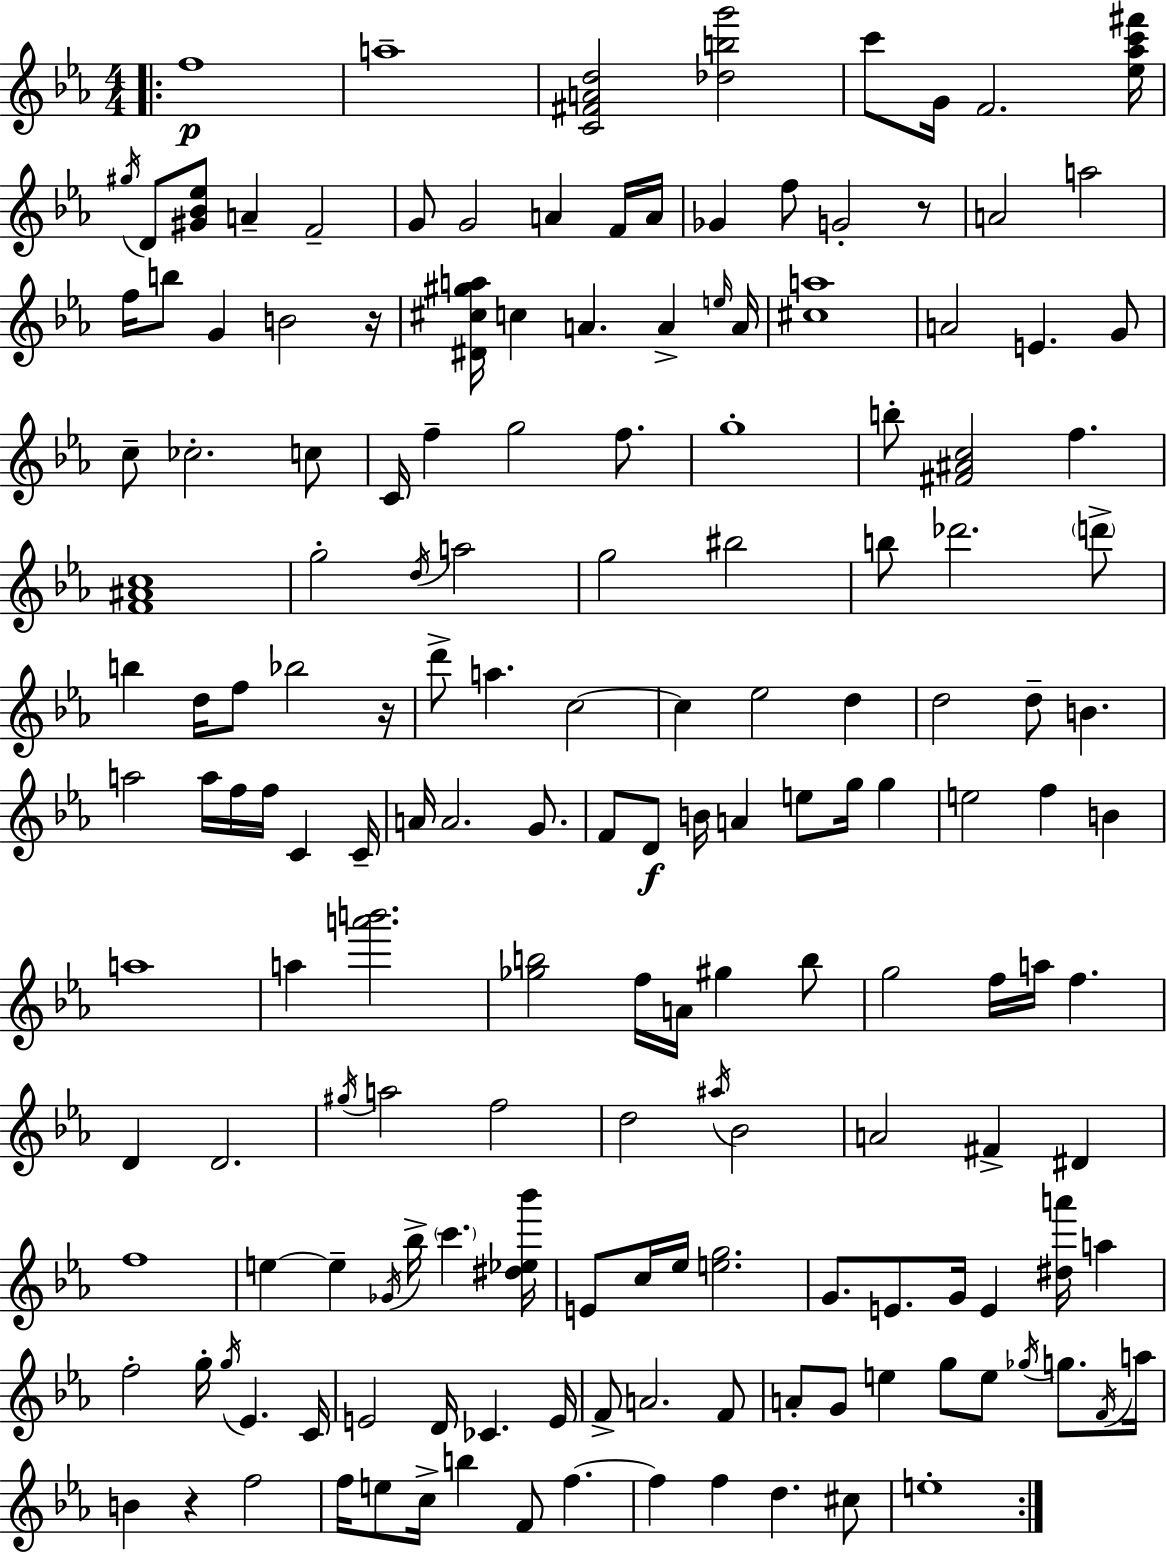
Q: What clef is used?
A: treble